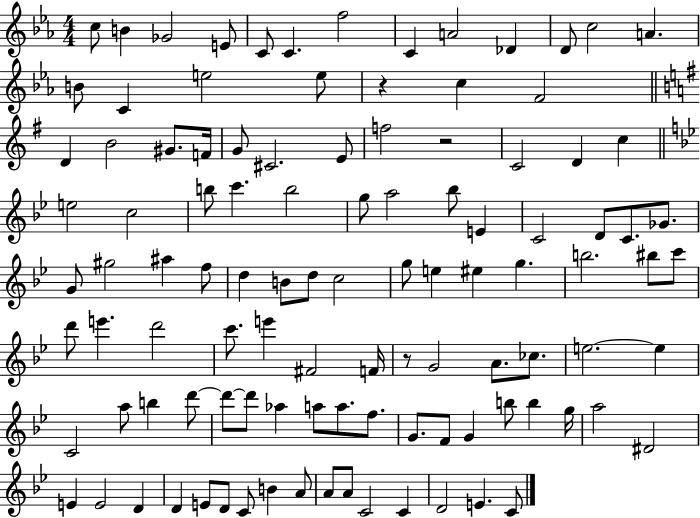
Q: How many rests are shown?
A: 3